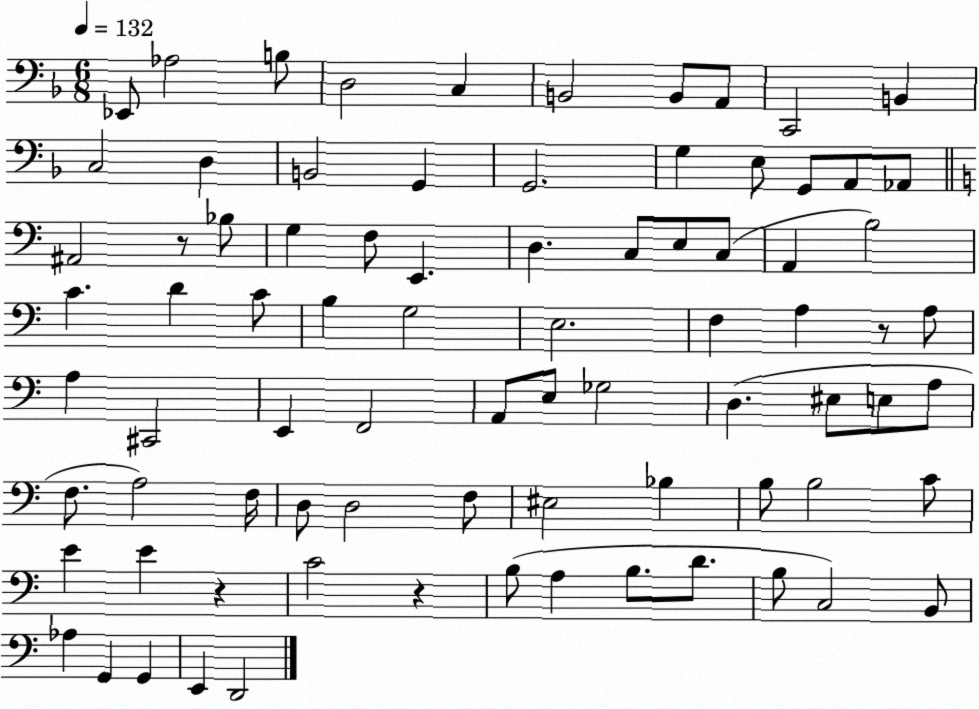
X:1
T:
M:6/8
L:1/8
Q:1/4=132
K:F clef=bass
_E,, _A,4 =B, | D,4 C,2 | =B,,4 =B,, A,, | C,,4 =B,,2 |
C,4 D,2 | =B,,4 G,,2 | G,,6 | G,2 E, G,, A,, _A,, ||
K:C clef=bass
^A,,4 z _B, | G,2 F, E,,3 | D,3 C, E, (C, | A,,2 B,4) |
C3 D2 C | B,2 G,4 | E,6 | F,2 A,2 z A, |
A,2 ^C,,4 | E,,2 F,,4 | A,, E, _G,4 | (D,3 ^E, =E, A, |
F,3/2 A,4) F,/2 | D, D,4 F, | ^E,4 _B,2 | B, B,4 C |
E2 E2 z2 | C4 z2 | (B, A,2 B,3/2 D3/2 | B, C,4) B,, |
_A,2 G,,2 G,,2 | E,,2 D,,4 |]